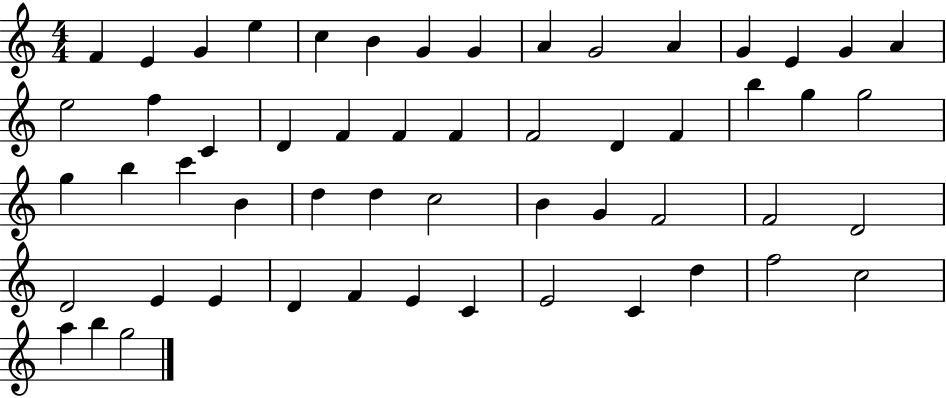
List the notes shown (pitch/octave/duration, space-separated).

F4/q E4/q G4/q E5/q C5/q B4/q G4/q G4/q A4/q G4/h A4/q G4/q E4/q G4/q A4/q E5/h F5/q C4/q D4/q F4/q F4/q F4/q F4/h D4/q F4/q B5/q G5/q G5/h G5/q B5/q C6/q B4/q D5/q D5/q C5/h B4/q G4/q F4/h F4/h D4/h D4/h E4/q E4/q D4/q F4/q E4/q C4/q E4/h C4/q D5/q F5/h C5/h A5/q B5/q G5/h